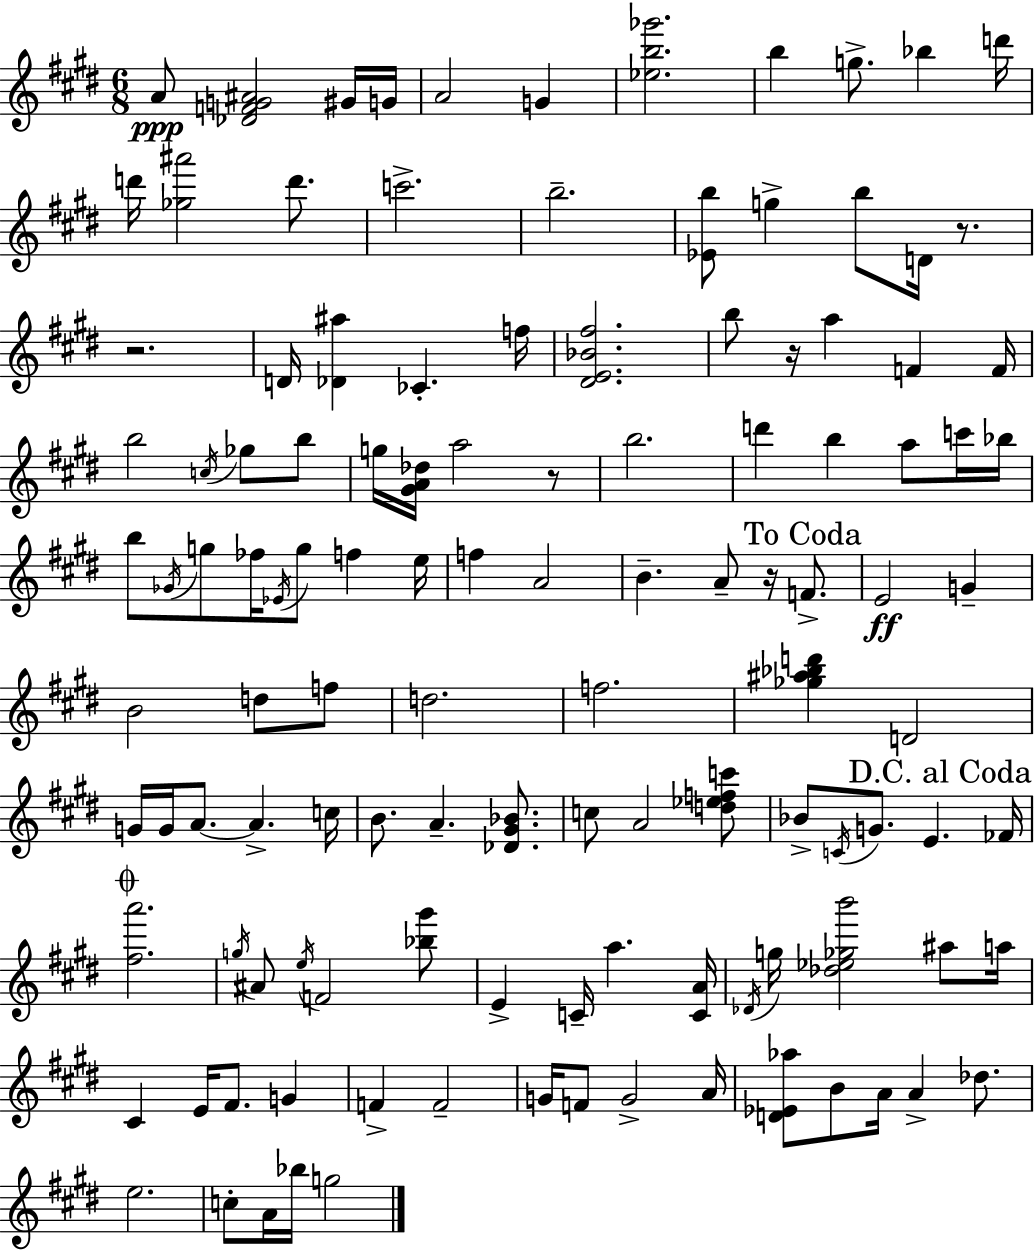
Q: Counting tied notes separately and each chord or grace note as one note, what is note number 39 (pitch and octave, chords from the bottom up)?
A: B5